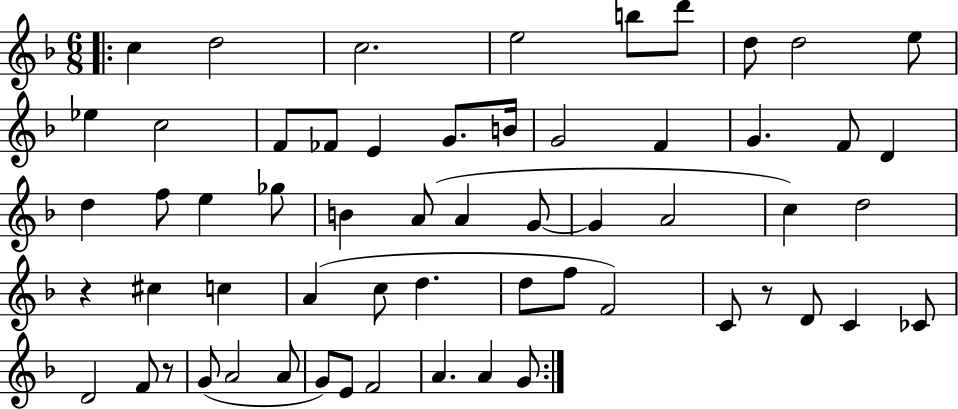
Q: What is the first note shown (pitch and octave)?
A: C5